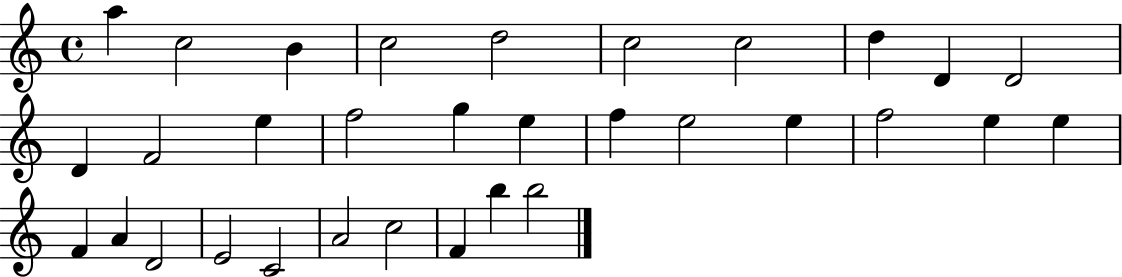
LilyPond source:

{
  \clef treble
  \time 4/4
  \defaultTimeSignature
  \key c \major
  a''4 c''2 b'4 | c''2 d''2 | c''2 c''2 | d''4 d'4 d'2 | \break d'4 f'2 e''4 | f''2 g''4 e''4 | f''4 e''2 e''4 | f''2 e''4 e''4 | \break f'4 a'4 d'2 | e'2 c'2 | a'2 c''2 | f'4 b''4 b''2 | \break \bar "|."
}